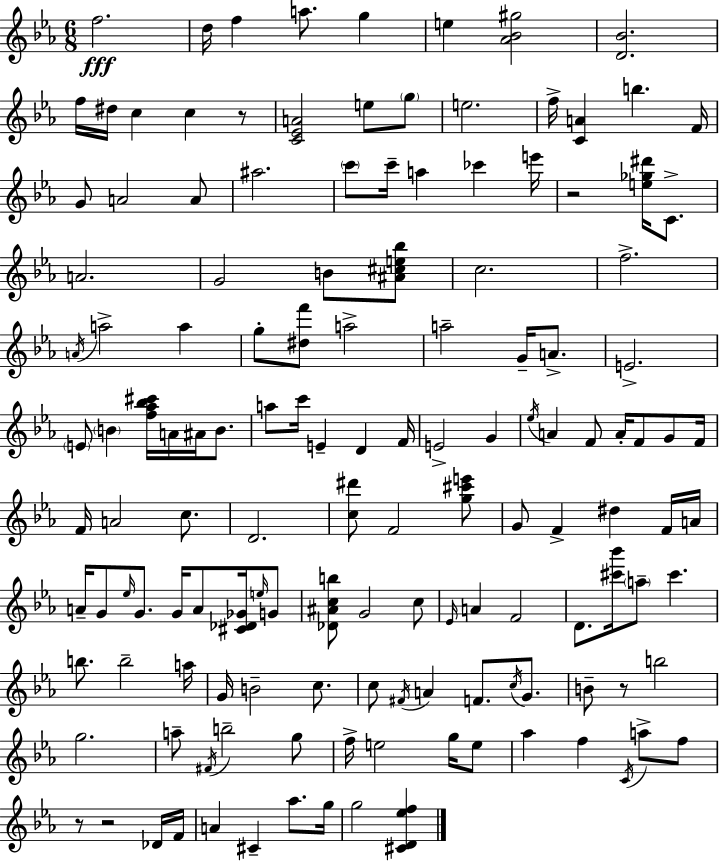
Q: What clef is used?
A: treble